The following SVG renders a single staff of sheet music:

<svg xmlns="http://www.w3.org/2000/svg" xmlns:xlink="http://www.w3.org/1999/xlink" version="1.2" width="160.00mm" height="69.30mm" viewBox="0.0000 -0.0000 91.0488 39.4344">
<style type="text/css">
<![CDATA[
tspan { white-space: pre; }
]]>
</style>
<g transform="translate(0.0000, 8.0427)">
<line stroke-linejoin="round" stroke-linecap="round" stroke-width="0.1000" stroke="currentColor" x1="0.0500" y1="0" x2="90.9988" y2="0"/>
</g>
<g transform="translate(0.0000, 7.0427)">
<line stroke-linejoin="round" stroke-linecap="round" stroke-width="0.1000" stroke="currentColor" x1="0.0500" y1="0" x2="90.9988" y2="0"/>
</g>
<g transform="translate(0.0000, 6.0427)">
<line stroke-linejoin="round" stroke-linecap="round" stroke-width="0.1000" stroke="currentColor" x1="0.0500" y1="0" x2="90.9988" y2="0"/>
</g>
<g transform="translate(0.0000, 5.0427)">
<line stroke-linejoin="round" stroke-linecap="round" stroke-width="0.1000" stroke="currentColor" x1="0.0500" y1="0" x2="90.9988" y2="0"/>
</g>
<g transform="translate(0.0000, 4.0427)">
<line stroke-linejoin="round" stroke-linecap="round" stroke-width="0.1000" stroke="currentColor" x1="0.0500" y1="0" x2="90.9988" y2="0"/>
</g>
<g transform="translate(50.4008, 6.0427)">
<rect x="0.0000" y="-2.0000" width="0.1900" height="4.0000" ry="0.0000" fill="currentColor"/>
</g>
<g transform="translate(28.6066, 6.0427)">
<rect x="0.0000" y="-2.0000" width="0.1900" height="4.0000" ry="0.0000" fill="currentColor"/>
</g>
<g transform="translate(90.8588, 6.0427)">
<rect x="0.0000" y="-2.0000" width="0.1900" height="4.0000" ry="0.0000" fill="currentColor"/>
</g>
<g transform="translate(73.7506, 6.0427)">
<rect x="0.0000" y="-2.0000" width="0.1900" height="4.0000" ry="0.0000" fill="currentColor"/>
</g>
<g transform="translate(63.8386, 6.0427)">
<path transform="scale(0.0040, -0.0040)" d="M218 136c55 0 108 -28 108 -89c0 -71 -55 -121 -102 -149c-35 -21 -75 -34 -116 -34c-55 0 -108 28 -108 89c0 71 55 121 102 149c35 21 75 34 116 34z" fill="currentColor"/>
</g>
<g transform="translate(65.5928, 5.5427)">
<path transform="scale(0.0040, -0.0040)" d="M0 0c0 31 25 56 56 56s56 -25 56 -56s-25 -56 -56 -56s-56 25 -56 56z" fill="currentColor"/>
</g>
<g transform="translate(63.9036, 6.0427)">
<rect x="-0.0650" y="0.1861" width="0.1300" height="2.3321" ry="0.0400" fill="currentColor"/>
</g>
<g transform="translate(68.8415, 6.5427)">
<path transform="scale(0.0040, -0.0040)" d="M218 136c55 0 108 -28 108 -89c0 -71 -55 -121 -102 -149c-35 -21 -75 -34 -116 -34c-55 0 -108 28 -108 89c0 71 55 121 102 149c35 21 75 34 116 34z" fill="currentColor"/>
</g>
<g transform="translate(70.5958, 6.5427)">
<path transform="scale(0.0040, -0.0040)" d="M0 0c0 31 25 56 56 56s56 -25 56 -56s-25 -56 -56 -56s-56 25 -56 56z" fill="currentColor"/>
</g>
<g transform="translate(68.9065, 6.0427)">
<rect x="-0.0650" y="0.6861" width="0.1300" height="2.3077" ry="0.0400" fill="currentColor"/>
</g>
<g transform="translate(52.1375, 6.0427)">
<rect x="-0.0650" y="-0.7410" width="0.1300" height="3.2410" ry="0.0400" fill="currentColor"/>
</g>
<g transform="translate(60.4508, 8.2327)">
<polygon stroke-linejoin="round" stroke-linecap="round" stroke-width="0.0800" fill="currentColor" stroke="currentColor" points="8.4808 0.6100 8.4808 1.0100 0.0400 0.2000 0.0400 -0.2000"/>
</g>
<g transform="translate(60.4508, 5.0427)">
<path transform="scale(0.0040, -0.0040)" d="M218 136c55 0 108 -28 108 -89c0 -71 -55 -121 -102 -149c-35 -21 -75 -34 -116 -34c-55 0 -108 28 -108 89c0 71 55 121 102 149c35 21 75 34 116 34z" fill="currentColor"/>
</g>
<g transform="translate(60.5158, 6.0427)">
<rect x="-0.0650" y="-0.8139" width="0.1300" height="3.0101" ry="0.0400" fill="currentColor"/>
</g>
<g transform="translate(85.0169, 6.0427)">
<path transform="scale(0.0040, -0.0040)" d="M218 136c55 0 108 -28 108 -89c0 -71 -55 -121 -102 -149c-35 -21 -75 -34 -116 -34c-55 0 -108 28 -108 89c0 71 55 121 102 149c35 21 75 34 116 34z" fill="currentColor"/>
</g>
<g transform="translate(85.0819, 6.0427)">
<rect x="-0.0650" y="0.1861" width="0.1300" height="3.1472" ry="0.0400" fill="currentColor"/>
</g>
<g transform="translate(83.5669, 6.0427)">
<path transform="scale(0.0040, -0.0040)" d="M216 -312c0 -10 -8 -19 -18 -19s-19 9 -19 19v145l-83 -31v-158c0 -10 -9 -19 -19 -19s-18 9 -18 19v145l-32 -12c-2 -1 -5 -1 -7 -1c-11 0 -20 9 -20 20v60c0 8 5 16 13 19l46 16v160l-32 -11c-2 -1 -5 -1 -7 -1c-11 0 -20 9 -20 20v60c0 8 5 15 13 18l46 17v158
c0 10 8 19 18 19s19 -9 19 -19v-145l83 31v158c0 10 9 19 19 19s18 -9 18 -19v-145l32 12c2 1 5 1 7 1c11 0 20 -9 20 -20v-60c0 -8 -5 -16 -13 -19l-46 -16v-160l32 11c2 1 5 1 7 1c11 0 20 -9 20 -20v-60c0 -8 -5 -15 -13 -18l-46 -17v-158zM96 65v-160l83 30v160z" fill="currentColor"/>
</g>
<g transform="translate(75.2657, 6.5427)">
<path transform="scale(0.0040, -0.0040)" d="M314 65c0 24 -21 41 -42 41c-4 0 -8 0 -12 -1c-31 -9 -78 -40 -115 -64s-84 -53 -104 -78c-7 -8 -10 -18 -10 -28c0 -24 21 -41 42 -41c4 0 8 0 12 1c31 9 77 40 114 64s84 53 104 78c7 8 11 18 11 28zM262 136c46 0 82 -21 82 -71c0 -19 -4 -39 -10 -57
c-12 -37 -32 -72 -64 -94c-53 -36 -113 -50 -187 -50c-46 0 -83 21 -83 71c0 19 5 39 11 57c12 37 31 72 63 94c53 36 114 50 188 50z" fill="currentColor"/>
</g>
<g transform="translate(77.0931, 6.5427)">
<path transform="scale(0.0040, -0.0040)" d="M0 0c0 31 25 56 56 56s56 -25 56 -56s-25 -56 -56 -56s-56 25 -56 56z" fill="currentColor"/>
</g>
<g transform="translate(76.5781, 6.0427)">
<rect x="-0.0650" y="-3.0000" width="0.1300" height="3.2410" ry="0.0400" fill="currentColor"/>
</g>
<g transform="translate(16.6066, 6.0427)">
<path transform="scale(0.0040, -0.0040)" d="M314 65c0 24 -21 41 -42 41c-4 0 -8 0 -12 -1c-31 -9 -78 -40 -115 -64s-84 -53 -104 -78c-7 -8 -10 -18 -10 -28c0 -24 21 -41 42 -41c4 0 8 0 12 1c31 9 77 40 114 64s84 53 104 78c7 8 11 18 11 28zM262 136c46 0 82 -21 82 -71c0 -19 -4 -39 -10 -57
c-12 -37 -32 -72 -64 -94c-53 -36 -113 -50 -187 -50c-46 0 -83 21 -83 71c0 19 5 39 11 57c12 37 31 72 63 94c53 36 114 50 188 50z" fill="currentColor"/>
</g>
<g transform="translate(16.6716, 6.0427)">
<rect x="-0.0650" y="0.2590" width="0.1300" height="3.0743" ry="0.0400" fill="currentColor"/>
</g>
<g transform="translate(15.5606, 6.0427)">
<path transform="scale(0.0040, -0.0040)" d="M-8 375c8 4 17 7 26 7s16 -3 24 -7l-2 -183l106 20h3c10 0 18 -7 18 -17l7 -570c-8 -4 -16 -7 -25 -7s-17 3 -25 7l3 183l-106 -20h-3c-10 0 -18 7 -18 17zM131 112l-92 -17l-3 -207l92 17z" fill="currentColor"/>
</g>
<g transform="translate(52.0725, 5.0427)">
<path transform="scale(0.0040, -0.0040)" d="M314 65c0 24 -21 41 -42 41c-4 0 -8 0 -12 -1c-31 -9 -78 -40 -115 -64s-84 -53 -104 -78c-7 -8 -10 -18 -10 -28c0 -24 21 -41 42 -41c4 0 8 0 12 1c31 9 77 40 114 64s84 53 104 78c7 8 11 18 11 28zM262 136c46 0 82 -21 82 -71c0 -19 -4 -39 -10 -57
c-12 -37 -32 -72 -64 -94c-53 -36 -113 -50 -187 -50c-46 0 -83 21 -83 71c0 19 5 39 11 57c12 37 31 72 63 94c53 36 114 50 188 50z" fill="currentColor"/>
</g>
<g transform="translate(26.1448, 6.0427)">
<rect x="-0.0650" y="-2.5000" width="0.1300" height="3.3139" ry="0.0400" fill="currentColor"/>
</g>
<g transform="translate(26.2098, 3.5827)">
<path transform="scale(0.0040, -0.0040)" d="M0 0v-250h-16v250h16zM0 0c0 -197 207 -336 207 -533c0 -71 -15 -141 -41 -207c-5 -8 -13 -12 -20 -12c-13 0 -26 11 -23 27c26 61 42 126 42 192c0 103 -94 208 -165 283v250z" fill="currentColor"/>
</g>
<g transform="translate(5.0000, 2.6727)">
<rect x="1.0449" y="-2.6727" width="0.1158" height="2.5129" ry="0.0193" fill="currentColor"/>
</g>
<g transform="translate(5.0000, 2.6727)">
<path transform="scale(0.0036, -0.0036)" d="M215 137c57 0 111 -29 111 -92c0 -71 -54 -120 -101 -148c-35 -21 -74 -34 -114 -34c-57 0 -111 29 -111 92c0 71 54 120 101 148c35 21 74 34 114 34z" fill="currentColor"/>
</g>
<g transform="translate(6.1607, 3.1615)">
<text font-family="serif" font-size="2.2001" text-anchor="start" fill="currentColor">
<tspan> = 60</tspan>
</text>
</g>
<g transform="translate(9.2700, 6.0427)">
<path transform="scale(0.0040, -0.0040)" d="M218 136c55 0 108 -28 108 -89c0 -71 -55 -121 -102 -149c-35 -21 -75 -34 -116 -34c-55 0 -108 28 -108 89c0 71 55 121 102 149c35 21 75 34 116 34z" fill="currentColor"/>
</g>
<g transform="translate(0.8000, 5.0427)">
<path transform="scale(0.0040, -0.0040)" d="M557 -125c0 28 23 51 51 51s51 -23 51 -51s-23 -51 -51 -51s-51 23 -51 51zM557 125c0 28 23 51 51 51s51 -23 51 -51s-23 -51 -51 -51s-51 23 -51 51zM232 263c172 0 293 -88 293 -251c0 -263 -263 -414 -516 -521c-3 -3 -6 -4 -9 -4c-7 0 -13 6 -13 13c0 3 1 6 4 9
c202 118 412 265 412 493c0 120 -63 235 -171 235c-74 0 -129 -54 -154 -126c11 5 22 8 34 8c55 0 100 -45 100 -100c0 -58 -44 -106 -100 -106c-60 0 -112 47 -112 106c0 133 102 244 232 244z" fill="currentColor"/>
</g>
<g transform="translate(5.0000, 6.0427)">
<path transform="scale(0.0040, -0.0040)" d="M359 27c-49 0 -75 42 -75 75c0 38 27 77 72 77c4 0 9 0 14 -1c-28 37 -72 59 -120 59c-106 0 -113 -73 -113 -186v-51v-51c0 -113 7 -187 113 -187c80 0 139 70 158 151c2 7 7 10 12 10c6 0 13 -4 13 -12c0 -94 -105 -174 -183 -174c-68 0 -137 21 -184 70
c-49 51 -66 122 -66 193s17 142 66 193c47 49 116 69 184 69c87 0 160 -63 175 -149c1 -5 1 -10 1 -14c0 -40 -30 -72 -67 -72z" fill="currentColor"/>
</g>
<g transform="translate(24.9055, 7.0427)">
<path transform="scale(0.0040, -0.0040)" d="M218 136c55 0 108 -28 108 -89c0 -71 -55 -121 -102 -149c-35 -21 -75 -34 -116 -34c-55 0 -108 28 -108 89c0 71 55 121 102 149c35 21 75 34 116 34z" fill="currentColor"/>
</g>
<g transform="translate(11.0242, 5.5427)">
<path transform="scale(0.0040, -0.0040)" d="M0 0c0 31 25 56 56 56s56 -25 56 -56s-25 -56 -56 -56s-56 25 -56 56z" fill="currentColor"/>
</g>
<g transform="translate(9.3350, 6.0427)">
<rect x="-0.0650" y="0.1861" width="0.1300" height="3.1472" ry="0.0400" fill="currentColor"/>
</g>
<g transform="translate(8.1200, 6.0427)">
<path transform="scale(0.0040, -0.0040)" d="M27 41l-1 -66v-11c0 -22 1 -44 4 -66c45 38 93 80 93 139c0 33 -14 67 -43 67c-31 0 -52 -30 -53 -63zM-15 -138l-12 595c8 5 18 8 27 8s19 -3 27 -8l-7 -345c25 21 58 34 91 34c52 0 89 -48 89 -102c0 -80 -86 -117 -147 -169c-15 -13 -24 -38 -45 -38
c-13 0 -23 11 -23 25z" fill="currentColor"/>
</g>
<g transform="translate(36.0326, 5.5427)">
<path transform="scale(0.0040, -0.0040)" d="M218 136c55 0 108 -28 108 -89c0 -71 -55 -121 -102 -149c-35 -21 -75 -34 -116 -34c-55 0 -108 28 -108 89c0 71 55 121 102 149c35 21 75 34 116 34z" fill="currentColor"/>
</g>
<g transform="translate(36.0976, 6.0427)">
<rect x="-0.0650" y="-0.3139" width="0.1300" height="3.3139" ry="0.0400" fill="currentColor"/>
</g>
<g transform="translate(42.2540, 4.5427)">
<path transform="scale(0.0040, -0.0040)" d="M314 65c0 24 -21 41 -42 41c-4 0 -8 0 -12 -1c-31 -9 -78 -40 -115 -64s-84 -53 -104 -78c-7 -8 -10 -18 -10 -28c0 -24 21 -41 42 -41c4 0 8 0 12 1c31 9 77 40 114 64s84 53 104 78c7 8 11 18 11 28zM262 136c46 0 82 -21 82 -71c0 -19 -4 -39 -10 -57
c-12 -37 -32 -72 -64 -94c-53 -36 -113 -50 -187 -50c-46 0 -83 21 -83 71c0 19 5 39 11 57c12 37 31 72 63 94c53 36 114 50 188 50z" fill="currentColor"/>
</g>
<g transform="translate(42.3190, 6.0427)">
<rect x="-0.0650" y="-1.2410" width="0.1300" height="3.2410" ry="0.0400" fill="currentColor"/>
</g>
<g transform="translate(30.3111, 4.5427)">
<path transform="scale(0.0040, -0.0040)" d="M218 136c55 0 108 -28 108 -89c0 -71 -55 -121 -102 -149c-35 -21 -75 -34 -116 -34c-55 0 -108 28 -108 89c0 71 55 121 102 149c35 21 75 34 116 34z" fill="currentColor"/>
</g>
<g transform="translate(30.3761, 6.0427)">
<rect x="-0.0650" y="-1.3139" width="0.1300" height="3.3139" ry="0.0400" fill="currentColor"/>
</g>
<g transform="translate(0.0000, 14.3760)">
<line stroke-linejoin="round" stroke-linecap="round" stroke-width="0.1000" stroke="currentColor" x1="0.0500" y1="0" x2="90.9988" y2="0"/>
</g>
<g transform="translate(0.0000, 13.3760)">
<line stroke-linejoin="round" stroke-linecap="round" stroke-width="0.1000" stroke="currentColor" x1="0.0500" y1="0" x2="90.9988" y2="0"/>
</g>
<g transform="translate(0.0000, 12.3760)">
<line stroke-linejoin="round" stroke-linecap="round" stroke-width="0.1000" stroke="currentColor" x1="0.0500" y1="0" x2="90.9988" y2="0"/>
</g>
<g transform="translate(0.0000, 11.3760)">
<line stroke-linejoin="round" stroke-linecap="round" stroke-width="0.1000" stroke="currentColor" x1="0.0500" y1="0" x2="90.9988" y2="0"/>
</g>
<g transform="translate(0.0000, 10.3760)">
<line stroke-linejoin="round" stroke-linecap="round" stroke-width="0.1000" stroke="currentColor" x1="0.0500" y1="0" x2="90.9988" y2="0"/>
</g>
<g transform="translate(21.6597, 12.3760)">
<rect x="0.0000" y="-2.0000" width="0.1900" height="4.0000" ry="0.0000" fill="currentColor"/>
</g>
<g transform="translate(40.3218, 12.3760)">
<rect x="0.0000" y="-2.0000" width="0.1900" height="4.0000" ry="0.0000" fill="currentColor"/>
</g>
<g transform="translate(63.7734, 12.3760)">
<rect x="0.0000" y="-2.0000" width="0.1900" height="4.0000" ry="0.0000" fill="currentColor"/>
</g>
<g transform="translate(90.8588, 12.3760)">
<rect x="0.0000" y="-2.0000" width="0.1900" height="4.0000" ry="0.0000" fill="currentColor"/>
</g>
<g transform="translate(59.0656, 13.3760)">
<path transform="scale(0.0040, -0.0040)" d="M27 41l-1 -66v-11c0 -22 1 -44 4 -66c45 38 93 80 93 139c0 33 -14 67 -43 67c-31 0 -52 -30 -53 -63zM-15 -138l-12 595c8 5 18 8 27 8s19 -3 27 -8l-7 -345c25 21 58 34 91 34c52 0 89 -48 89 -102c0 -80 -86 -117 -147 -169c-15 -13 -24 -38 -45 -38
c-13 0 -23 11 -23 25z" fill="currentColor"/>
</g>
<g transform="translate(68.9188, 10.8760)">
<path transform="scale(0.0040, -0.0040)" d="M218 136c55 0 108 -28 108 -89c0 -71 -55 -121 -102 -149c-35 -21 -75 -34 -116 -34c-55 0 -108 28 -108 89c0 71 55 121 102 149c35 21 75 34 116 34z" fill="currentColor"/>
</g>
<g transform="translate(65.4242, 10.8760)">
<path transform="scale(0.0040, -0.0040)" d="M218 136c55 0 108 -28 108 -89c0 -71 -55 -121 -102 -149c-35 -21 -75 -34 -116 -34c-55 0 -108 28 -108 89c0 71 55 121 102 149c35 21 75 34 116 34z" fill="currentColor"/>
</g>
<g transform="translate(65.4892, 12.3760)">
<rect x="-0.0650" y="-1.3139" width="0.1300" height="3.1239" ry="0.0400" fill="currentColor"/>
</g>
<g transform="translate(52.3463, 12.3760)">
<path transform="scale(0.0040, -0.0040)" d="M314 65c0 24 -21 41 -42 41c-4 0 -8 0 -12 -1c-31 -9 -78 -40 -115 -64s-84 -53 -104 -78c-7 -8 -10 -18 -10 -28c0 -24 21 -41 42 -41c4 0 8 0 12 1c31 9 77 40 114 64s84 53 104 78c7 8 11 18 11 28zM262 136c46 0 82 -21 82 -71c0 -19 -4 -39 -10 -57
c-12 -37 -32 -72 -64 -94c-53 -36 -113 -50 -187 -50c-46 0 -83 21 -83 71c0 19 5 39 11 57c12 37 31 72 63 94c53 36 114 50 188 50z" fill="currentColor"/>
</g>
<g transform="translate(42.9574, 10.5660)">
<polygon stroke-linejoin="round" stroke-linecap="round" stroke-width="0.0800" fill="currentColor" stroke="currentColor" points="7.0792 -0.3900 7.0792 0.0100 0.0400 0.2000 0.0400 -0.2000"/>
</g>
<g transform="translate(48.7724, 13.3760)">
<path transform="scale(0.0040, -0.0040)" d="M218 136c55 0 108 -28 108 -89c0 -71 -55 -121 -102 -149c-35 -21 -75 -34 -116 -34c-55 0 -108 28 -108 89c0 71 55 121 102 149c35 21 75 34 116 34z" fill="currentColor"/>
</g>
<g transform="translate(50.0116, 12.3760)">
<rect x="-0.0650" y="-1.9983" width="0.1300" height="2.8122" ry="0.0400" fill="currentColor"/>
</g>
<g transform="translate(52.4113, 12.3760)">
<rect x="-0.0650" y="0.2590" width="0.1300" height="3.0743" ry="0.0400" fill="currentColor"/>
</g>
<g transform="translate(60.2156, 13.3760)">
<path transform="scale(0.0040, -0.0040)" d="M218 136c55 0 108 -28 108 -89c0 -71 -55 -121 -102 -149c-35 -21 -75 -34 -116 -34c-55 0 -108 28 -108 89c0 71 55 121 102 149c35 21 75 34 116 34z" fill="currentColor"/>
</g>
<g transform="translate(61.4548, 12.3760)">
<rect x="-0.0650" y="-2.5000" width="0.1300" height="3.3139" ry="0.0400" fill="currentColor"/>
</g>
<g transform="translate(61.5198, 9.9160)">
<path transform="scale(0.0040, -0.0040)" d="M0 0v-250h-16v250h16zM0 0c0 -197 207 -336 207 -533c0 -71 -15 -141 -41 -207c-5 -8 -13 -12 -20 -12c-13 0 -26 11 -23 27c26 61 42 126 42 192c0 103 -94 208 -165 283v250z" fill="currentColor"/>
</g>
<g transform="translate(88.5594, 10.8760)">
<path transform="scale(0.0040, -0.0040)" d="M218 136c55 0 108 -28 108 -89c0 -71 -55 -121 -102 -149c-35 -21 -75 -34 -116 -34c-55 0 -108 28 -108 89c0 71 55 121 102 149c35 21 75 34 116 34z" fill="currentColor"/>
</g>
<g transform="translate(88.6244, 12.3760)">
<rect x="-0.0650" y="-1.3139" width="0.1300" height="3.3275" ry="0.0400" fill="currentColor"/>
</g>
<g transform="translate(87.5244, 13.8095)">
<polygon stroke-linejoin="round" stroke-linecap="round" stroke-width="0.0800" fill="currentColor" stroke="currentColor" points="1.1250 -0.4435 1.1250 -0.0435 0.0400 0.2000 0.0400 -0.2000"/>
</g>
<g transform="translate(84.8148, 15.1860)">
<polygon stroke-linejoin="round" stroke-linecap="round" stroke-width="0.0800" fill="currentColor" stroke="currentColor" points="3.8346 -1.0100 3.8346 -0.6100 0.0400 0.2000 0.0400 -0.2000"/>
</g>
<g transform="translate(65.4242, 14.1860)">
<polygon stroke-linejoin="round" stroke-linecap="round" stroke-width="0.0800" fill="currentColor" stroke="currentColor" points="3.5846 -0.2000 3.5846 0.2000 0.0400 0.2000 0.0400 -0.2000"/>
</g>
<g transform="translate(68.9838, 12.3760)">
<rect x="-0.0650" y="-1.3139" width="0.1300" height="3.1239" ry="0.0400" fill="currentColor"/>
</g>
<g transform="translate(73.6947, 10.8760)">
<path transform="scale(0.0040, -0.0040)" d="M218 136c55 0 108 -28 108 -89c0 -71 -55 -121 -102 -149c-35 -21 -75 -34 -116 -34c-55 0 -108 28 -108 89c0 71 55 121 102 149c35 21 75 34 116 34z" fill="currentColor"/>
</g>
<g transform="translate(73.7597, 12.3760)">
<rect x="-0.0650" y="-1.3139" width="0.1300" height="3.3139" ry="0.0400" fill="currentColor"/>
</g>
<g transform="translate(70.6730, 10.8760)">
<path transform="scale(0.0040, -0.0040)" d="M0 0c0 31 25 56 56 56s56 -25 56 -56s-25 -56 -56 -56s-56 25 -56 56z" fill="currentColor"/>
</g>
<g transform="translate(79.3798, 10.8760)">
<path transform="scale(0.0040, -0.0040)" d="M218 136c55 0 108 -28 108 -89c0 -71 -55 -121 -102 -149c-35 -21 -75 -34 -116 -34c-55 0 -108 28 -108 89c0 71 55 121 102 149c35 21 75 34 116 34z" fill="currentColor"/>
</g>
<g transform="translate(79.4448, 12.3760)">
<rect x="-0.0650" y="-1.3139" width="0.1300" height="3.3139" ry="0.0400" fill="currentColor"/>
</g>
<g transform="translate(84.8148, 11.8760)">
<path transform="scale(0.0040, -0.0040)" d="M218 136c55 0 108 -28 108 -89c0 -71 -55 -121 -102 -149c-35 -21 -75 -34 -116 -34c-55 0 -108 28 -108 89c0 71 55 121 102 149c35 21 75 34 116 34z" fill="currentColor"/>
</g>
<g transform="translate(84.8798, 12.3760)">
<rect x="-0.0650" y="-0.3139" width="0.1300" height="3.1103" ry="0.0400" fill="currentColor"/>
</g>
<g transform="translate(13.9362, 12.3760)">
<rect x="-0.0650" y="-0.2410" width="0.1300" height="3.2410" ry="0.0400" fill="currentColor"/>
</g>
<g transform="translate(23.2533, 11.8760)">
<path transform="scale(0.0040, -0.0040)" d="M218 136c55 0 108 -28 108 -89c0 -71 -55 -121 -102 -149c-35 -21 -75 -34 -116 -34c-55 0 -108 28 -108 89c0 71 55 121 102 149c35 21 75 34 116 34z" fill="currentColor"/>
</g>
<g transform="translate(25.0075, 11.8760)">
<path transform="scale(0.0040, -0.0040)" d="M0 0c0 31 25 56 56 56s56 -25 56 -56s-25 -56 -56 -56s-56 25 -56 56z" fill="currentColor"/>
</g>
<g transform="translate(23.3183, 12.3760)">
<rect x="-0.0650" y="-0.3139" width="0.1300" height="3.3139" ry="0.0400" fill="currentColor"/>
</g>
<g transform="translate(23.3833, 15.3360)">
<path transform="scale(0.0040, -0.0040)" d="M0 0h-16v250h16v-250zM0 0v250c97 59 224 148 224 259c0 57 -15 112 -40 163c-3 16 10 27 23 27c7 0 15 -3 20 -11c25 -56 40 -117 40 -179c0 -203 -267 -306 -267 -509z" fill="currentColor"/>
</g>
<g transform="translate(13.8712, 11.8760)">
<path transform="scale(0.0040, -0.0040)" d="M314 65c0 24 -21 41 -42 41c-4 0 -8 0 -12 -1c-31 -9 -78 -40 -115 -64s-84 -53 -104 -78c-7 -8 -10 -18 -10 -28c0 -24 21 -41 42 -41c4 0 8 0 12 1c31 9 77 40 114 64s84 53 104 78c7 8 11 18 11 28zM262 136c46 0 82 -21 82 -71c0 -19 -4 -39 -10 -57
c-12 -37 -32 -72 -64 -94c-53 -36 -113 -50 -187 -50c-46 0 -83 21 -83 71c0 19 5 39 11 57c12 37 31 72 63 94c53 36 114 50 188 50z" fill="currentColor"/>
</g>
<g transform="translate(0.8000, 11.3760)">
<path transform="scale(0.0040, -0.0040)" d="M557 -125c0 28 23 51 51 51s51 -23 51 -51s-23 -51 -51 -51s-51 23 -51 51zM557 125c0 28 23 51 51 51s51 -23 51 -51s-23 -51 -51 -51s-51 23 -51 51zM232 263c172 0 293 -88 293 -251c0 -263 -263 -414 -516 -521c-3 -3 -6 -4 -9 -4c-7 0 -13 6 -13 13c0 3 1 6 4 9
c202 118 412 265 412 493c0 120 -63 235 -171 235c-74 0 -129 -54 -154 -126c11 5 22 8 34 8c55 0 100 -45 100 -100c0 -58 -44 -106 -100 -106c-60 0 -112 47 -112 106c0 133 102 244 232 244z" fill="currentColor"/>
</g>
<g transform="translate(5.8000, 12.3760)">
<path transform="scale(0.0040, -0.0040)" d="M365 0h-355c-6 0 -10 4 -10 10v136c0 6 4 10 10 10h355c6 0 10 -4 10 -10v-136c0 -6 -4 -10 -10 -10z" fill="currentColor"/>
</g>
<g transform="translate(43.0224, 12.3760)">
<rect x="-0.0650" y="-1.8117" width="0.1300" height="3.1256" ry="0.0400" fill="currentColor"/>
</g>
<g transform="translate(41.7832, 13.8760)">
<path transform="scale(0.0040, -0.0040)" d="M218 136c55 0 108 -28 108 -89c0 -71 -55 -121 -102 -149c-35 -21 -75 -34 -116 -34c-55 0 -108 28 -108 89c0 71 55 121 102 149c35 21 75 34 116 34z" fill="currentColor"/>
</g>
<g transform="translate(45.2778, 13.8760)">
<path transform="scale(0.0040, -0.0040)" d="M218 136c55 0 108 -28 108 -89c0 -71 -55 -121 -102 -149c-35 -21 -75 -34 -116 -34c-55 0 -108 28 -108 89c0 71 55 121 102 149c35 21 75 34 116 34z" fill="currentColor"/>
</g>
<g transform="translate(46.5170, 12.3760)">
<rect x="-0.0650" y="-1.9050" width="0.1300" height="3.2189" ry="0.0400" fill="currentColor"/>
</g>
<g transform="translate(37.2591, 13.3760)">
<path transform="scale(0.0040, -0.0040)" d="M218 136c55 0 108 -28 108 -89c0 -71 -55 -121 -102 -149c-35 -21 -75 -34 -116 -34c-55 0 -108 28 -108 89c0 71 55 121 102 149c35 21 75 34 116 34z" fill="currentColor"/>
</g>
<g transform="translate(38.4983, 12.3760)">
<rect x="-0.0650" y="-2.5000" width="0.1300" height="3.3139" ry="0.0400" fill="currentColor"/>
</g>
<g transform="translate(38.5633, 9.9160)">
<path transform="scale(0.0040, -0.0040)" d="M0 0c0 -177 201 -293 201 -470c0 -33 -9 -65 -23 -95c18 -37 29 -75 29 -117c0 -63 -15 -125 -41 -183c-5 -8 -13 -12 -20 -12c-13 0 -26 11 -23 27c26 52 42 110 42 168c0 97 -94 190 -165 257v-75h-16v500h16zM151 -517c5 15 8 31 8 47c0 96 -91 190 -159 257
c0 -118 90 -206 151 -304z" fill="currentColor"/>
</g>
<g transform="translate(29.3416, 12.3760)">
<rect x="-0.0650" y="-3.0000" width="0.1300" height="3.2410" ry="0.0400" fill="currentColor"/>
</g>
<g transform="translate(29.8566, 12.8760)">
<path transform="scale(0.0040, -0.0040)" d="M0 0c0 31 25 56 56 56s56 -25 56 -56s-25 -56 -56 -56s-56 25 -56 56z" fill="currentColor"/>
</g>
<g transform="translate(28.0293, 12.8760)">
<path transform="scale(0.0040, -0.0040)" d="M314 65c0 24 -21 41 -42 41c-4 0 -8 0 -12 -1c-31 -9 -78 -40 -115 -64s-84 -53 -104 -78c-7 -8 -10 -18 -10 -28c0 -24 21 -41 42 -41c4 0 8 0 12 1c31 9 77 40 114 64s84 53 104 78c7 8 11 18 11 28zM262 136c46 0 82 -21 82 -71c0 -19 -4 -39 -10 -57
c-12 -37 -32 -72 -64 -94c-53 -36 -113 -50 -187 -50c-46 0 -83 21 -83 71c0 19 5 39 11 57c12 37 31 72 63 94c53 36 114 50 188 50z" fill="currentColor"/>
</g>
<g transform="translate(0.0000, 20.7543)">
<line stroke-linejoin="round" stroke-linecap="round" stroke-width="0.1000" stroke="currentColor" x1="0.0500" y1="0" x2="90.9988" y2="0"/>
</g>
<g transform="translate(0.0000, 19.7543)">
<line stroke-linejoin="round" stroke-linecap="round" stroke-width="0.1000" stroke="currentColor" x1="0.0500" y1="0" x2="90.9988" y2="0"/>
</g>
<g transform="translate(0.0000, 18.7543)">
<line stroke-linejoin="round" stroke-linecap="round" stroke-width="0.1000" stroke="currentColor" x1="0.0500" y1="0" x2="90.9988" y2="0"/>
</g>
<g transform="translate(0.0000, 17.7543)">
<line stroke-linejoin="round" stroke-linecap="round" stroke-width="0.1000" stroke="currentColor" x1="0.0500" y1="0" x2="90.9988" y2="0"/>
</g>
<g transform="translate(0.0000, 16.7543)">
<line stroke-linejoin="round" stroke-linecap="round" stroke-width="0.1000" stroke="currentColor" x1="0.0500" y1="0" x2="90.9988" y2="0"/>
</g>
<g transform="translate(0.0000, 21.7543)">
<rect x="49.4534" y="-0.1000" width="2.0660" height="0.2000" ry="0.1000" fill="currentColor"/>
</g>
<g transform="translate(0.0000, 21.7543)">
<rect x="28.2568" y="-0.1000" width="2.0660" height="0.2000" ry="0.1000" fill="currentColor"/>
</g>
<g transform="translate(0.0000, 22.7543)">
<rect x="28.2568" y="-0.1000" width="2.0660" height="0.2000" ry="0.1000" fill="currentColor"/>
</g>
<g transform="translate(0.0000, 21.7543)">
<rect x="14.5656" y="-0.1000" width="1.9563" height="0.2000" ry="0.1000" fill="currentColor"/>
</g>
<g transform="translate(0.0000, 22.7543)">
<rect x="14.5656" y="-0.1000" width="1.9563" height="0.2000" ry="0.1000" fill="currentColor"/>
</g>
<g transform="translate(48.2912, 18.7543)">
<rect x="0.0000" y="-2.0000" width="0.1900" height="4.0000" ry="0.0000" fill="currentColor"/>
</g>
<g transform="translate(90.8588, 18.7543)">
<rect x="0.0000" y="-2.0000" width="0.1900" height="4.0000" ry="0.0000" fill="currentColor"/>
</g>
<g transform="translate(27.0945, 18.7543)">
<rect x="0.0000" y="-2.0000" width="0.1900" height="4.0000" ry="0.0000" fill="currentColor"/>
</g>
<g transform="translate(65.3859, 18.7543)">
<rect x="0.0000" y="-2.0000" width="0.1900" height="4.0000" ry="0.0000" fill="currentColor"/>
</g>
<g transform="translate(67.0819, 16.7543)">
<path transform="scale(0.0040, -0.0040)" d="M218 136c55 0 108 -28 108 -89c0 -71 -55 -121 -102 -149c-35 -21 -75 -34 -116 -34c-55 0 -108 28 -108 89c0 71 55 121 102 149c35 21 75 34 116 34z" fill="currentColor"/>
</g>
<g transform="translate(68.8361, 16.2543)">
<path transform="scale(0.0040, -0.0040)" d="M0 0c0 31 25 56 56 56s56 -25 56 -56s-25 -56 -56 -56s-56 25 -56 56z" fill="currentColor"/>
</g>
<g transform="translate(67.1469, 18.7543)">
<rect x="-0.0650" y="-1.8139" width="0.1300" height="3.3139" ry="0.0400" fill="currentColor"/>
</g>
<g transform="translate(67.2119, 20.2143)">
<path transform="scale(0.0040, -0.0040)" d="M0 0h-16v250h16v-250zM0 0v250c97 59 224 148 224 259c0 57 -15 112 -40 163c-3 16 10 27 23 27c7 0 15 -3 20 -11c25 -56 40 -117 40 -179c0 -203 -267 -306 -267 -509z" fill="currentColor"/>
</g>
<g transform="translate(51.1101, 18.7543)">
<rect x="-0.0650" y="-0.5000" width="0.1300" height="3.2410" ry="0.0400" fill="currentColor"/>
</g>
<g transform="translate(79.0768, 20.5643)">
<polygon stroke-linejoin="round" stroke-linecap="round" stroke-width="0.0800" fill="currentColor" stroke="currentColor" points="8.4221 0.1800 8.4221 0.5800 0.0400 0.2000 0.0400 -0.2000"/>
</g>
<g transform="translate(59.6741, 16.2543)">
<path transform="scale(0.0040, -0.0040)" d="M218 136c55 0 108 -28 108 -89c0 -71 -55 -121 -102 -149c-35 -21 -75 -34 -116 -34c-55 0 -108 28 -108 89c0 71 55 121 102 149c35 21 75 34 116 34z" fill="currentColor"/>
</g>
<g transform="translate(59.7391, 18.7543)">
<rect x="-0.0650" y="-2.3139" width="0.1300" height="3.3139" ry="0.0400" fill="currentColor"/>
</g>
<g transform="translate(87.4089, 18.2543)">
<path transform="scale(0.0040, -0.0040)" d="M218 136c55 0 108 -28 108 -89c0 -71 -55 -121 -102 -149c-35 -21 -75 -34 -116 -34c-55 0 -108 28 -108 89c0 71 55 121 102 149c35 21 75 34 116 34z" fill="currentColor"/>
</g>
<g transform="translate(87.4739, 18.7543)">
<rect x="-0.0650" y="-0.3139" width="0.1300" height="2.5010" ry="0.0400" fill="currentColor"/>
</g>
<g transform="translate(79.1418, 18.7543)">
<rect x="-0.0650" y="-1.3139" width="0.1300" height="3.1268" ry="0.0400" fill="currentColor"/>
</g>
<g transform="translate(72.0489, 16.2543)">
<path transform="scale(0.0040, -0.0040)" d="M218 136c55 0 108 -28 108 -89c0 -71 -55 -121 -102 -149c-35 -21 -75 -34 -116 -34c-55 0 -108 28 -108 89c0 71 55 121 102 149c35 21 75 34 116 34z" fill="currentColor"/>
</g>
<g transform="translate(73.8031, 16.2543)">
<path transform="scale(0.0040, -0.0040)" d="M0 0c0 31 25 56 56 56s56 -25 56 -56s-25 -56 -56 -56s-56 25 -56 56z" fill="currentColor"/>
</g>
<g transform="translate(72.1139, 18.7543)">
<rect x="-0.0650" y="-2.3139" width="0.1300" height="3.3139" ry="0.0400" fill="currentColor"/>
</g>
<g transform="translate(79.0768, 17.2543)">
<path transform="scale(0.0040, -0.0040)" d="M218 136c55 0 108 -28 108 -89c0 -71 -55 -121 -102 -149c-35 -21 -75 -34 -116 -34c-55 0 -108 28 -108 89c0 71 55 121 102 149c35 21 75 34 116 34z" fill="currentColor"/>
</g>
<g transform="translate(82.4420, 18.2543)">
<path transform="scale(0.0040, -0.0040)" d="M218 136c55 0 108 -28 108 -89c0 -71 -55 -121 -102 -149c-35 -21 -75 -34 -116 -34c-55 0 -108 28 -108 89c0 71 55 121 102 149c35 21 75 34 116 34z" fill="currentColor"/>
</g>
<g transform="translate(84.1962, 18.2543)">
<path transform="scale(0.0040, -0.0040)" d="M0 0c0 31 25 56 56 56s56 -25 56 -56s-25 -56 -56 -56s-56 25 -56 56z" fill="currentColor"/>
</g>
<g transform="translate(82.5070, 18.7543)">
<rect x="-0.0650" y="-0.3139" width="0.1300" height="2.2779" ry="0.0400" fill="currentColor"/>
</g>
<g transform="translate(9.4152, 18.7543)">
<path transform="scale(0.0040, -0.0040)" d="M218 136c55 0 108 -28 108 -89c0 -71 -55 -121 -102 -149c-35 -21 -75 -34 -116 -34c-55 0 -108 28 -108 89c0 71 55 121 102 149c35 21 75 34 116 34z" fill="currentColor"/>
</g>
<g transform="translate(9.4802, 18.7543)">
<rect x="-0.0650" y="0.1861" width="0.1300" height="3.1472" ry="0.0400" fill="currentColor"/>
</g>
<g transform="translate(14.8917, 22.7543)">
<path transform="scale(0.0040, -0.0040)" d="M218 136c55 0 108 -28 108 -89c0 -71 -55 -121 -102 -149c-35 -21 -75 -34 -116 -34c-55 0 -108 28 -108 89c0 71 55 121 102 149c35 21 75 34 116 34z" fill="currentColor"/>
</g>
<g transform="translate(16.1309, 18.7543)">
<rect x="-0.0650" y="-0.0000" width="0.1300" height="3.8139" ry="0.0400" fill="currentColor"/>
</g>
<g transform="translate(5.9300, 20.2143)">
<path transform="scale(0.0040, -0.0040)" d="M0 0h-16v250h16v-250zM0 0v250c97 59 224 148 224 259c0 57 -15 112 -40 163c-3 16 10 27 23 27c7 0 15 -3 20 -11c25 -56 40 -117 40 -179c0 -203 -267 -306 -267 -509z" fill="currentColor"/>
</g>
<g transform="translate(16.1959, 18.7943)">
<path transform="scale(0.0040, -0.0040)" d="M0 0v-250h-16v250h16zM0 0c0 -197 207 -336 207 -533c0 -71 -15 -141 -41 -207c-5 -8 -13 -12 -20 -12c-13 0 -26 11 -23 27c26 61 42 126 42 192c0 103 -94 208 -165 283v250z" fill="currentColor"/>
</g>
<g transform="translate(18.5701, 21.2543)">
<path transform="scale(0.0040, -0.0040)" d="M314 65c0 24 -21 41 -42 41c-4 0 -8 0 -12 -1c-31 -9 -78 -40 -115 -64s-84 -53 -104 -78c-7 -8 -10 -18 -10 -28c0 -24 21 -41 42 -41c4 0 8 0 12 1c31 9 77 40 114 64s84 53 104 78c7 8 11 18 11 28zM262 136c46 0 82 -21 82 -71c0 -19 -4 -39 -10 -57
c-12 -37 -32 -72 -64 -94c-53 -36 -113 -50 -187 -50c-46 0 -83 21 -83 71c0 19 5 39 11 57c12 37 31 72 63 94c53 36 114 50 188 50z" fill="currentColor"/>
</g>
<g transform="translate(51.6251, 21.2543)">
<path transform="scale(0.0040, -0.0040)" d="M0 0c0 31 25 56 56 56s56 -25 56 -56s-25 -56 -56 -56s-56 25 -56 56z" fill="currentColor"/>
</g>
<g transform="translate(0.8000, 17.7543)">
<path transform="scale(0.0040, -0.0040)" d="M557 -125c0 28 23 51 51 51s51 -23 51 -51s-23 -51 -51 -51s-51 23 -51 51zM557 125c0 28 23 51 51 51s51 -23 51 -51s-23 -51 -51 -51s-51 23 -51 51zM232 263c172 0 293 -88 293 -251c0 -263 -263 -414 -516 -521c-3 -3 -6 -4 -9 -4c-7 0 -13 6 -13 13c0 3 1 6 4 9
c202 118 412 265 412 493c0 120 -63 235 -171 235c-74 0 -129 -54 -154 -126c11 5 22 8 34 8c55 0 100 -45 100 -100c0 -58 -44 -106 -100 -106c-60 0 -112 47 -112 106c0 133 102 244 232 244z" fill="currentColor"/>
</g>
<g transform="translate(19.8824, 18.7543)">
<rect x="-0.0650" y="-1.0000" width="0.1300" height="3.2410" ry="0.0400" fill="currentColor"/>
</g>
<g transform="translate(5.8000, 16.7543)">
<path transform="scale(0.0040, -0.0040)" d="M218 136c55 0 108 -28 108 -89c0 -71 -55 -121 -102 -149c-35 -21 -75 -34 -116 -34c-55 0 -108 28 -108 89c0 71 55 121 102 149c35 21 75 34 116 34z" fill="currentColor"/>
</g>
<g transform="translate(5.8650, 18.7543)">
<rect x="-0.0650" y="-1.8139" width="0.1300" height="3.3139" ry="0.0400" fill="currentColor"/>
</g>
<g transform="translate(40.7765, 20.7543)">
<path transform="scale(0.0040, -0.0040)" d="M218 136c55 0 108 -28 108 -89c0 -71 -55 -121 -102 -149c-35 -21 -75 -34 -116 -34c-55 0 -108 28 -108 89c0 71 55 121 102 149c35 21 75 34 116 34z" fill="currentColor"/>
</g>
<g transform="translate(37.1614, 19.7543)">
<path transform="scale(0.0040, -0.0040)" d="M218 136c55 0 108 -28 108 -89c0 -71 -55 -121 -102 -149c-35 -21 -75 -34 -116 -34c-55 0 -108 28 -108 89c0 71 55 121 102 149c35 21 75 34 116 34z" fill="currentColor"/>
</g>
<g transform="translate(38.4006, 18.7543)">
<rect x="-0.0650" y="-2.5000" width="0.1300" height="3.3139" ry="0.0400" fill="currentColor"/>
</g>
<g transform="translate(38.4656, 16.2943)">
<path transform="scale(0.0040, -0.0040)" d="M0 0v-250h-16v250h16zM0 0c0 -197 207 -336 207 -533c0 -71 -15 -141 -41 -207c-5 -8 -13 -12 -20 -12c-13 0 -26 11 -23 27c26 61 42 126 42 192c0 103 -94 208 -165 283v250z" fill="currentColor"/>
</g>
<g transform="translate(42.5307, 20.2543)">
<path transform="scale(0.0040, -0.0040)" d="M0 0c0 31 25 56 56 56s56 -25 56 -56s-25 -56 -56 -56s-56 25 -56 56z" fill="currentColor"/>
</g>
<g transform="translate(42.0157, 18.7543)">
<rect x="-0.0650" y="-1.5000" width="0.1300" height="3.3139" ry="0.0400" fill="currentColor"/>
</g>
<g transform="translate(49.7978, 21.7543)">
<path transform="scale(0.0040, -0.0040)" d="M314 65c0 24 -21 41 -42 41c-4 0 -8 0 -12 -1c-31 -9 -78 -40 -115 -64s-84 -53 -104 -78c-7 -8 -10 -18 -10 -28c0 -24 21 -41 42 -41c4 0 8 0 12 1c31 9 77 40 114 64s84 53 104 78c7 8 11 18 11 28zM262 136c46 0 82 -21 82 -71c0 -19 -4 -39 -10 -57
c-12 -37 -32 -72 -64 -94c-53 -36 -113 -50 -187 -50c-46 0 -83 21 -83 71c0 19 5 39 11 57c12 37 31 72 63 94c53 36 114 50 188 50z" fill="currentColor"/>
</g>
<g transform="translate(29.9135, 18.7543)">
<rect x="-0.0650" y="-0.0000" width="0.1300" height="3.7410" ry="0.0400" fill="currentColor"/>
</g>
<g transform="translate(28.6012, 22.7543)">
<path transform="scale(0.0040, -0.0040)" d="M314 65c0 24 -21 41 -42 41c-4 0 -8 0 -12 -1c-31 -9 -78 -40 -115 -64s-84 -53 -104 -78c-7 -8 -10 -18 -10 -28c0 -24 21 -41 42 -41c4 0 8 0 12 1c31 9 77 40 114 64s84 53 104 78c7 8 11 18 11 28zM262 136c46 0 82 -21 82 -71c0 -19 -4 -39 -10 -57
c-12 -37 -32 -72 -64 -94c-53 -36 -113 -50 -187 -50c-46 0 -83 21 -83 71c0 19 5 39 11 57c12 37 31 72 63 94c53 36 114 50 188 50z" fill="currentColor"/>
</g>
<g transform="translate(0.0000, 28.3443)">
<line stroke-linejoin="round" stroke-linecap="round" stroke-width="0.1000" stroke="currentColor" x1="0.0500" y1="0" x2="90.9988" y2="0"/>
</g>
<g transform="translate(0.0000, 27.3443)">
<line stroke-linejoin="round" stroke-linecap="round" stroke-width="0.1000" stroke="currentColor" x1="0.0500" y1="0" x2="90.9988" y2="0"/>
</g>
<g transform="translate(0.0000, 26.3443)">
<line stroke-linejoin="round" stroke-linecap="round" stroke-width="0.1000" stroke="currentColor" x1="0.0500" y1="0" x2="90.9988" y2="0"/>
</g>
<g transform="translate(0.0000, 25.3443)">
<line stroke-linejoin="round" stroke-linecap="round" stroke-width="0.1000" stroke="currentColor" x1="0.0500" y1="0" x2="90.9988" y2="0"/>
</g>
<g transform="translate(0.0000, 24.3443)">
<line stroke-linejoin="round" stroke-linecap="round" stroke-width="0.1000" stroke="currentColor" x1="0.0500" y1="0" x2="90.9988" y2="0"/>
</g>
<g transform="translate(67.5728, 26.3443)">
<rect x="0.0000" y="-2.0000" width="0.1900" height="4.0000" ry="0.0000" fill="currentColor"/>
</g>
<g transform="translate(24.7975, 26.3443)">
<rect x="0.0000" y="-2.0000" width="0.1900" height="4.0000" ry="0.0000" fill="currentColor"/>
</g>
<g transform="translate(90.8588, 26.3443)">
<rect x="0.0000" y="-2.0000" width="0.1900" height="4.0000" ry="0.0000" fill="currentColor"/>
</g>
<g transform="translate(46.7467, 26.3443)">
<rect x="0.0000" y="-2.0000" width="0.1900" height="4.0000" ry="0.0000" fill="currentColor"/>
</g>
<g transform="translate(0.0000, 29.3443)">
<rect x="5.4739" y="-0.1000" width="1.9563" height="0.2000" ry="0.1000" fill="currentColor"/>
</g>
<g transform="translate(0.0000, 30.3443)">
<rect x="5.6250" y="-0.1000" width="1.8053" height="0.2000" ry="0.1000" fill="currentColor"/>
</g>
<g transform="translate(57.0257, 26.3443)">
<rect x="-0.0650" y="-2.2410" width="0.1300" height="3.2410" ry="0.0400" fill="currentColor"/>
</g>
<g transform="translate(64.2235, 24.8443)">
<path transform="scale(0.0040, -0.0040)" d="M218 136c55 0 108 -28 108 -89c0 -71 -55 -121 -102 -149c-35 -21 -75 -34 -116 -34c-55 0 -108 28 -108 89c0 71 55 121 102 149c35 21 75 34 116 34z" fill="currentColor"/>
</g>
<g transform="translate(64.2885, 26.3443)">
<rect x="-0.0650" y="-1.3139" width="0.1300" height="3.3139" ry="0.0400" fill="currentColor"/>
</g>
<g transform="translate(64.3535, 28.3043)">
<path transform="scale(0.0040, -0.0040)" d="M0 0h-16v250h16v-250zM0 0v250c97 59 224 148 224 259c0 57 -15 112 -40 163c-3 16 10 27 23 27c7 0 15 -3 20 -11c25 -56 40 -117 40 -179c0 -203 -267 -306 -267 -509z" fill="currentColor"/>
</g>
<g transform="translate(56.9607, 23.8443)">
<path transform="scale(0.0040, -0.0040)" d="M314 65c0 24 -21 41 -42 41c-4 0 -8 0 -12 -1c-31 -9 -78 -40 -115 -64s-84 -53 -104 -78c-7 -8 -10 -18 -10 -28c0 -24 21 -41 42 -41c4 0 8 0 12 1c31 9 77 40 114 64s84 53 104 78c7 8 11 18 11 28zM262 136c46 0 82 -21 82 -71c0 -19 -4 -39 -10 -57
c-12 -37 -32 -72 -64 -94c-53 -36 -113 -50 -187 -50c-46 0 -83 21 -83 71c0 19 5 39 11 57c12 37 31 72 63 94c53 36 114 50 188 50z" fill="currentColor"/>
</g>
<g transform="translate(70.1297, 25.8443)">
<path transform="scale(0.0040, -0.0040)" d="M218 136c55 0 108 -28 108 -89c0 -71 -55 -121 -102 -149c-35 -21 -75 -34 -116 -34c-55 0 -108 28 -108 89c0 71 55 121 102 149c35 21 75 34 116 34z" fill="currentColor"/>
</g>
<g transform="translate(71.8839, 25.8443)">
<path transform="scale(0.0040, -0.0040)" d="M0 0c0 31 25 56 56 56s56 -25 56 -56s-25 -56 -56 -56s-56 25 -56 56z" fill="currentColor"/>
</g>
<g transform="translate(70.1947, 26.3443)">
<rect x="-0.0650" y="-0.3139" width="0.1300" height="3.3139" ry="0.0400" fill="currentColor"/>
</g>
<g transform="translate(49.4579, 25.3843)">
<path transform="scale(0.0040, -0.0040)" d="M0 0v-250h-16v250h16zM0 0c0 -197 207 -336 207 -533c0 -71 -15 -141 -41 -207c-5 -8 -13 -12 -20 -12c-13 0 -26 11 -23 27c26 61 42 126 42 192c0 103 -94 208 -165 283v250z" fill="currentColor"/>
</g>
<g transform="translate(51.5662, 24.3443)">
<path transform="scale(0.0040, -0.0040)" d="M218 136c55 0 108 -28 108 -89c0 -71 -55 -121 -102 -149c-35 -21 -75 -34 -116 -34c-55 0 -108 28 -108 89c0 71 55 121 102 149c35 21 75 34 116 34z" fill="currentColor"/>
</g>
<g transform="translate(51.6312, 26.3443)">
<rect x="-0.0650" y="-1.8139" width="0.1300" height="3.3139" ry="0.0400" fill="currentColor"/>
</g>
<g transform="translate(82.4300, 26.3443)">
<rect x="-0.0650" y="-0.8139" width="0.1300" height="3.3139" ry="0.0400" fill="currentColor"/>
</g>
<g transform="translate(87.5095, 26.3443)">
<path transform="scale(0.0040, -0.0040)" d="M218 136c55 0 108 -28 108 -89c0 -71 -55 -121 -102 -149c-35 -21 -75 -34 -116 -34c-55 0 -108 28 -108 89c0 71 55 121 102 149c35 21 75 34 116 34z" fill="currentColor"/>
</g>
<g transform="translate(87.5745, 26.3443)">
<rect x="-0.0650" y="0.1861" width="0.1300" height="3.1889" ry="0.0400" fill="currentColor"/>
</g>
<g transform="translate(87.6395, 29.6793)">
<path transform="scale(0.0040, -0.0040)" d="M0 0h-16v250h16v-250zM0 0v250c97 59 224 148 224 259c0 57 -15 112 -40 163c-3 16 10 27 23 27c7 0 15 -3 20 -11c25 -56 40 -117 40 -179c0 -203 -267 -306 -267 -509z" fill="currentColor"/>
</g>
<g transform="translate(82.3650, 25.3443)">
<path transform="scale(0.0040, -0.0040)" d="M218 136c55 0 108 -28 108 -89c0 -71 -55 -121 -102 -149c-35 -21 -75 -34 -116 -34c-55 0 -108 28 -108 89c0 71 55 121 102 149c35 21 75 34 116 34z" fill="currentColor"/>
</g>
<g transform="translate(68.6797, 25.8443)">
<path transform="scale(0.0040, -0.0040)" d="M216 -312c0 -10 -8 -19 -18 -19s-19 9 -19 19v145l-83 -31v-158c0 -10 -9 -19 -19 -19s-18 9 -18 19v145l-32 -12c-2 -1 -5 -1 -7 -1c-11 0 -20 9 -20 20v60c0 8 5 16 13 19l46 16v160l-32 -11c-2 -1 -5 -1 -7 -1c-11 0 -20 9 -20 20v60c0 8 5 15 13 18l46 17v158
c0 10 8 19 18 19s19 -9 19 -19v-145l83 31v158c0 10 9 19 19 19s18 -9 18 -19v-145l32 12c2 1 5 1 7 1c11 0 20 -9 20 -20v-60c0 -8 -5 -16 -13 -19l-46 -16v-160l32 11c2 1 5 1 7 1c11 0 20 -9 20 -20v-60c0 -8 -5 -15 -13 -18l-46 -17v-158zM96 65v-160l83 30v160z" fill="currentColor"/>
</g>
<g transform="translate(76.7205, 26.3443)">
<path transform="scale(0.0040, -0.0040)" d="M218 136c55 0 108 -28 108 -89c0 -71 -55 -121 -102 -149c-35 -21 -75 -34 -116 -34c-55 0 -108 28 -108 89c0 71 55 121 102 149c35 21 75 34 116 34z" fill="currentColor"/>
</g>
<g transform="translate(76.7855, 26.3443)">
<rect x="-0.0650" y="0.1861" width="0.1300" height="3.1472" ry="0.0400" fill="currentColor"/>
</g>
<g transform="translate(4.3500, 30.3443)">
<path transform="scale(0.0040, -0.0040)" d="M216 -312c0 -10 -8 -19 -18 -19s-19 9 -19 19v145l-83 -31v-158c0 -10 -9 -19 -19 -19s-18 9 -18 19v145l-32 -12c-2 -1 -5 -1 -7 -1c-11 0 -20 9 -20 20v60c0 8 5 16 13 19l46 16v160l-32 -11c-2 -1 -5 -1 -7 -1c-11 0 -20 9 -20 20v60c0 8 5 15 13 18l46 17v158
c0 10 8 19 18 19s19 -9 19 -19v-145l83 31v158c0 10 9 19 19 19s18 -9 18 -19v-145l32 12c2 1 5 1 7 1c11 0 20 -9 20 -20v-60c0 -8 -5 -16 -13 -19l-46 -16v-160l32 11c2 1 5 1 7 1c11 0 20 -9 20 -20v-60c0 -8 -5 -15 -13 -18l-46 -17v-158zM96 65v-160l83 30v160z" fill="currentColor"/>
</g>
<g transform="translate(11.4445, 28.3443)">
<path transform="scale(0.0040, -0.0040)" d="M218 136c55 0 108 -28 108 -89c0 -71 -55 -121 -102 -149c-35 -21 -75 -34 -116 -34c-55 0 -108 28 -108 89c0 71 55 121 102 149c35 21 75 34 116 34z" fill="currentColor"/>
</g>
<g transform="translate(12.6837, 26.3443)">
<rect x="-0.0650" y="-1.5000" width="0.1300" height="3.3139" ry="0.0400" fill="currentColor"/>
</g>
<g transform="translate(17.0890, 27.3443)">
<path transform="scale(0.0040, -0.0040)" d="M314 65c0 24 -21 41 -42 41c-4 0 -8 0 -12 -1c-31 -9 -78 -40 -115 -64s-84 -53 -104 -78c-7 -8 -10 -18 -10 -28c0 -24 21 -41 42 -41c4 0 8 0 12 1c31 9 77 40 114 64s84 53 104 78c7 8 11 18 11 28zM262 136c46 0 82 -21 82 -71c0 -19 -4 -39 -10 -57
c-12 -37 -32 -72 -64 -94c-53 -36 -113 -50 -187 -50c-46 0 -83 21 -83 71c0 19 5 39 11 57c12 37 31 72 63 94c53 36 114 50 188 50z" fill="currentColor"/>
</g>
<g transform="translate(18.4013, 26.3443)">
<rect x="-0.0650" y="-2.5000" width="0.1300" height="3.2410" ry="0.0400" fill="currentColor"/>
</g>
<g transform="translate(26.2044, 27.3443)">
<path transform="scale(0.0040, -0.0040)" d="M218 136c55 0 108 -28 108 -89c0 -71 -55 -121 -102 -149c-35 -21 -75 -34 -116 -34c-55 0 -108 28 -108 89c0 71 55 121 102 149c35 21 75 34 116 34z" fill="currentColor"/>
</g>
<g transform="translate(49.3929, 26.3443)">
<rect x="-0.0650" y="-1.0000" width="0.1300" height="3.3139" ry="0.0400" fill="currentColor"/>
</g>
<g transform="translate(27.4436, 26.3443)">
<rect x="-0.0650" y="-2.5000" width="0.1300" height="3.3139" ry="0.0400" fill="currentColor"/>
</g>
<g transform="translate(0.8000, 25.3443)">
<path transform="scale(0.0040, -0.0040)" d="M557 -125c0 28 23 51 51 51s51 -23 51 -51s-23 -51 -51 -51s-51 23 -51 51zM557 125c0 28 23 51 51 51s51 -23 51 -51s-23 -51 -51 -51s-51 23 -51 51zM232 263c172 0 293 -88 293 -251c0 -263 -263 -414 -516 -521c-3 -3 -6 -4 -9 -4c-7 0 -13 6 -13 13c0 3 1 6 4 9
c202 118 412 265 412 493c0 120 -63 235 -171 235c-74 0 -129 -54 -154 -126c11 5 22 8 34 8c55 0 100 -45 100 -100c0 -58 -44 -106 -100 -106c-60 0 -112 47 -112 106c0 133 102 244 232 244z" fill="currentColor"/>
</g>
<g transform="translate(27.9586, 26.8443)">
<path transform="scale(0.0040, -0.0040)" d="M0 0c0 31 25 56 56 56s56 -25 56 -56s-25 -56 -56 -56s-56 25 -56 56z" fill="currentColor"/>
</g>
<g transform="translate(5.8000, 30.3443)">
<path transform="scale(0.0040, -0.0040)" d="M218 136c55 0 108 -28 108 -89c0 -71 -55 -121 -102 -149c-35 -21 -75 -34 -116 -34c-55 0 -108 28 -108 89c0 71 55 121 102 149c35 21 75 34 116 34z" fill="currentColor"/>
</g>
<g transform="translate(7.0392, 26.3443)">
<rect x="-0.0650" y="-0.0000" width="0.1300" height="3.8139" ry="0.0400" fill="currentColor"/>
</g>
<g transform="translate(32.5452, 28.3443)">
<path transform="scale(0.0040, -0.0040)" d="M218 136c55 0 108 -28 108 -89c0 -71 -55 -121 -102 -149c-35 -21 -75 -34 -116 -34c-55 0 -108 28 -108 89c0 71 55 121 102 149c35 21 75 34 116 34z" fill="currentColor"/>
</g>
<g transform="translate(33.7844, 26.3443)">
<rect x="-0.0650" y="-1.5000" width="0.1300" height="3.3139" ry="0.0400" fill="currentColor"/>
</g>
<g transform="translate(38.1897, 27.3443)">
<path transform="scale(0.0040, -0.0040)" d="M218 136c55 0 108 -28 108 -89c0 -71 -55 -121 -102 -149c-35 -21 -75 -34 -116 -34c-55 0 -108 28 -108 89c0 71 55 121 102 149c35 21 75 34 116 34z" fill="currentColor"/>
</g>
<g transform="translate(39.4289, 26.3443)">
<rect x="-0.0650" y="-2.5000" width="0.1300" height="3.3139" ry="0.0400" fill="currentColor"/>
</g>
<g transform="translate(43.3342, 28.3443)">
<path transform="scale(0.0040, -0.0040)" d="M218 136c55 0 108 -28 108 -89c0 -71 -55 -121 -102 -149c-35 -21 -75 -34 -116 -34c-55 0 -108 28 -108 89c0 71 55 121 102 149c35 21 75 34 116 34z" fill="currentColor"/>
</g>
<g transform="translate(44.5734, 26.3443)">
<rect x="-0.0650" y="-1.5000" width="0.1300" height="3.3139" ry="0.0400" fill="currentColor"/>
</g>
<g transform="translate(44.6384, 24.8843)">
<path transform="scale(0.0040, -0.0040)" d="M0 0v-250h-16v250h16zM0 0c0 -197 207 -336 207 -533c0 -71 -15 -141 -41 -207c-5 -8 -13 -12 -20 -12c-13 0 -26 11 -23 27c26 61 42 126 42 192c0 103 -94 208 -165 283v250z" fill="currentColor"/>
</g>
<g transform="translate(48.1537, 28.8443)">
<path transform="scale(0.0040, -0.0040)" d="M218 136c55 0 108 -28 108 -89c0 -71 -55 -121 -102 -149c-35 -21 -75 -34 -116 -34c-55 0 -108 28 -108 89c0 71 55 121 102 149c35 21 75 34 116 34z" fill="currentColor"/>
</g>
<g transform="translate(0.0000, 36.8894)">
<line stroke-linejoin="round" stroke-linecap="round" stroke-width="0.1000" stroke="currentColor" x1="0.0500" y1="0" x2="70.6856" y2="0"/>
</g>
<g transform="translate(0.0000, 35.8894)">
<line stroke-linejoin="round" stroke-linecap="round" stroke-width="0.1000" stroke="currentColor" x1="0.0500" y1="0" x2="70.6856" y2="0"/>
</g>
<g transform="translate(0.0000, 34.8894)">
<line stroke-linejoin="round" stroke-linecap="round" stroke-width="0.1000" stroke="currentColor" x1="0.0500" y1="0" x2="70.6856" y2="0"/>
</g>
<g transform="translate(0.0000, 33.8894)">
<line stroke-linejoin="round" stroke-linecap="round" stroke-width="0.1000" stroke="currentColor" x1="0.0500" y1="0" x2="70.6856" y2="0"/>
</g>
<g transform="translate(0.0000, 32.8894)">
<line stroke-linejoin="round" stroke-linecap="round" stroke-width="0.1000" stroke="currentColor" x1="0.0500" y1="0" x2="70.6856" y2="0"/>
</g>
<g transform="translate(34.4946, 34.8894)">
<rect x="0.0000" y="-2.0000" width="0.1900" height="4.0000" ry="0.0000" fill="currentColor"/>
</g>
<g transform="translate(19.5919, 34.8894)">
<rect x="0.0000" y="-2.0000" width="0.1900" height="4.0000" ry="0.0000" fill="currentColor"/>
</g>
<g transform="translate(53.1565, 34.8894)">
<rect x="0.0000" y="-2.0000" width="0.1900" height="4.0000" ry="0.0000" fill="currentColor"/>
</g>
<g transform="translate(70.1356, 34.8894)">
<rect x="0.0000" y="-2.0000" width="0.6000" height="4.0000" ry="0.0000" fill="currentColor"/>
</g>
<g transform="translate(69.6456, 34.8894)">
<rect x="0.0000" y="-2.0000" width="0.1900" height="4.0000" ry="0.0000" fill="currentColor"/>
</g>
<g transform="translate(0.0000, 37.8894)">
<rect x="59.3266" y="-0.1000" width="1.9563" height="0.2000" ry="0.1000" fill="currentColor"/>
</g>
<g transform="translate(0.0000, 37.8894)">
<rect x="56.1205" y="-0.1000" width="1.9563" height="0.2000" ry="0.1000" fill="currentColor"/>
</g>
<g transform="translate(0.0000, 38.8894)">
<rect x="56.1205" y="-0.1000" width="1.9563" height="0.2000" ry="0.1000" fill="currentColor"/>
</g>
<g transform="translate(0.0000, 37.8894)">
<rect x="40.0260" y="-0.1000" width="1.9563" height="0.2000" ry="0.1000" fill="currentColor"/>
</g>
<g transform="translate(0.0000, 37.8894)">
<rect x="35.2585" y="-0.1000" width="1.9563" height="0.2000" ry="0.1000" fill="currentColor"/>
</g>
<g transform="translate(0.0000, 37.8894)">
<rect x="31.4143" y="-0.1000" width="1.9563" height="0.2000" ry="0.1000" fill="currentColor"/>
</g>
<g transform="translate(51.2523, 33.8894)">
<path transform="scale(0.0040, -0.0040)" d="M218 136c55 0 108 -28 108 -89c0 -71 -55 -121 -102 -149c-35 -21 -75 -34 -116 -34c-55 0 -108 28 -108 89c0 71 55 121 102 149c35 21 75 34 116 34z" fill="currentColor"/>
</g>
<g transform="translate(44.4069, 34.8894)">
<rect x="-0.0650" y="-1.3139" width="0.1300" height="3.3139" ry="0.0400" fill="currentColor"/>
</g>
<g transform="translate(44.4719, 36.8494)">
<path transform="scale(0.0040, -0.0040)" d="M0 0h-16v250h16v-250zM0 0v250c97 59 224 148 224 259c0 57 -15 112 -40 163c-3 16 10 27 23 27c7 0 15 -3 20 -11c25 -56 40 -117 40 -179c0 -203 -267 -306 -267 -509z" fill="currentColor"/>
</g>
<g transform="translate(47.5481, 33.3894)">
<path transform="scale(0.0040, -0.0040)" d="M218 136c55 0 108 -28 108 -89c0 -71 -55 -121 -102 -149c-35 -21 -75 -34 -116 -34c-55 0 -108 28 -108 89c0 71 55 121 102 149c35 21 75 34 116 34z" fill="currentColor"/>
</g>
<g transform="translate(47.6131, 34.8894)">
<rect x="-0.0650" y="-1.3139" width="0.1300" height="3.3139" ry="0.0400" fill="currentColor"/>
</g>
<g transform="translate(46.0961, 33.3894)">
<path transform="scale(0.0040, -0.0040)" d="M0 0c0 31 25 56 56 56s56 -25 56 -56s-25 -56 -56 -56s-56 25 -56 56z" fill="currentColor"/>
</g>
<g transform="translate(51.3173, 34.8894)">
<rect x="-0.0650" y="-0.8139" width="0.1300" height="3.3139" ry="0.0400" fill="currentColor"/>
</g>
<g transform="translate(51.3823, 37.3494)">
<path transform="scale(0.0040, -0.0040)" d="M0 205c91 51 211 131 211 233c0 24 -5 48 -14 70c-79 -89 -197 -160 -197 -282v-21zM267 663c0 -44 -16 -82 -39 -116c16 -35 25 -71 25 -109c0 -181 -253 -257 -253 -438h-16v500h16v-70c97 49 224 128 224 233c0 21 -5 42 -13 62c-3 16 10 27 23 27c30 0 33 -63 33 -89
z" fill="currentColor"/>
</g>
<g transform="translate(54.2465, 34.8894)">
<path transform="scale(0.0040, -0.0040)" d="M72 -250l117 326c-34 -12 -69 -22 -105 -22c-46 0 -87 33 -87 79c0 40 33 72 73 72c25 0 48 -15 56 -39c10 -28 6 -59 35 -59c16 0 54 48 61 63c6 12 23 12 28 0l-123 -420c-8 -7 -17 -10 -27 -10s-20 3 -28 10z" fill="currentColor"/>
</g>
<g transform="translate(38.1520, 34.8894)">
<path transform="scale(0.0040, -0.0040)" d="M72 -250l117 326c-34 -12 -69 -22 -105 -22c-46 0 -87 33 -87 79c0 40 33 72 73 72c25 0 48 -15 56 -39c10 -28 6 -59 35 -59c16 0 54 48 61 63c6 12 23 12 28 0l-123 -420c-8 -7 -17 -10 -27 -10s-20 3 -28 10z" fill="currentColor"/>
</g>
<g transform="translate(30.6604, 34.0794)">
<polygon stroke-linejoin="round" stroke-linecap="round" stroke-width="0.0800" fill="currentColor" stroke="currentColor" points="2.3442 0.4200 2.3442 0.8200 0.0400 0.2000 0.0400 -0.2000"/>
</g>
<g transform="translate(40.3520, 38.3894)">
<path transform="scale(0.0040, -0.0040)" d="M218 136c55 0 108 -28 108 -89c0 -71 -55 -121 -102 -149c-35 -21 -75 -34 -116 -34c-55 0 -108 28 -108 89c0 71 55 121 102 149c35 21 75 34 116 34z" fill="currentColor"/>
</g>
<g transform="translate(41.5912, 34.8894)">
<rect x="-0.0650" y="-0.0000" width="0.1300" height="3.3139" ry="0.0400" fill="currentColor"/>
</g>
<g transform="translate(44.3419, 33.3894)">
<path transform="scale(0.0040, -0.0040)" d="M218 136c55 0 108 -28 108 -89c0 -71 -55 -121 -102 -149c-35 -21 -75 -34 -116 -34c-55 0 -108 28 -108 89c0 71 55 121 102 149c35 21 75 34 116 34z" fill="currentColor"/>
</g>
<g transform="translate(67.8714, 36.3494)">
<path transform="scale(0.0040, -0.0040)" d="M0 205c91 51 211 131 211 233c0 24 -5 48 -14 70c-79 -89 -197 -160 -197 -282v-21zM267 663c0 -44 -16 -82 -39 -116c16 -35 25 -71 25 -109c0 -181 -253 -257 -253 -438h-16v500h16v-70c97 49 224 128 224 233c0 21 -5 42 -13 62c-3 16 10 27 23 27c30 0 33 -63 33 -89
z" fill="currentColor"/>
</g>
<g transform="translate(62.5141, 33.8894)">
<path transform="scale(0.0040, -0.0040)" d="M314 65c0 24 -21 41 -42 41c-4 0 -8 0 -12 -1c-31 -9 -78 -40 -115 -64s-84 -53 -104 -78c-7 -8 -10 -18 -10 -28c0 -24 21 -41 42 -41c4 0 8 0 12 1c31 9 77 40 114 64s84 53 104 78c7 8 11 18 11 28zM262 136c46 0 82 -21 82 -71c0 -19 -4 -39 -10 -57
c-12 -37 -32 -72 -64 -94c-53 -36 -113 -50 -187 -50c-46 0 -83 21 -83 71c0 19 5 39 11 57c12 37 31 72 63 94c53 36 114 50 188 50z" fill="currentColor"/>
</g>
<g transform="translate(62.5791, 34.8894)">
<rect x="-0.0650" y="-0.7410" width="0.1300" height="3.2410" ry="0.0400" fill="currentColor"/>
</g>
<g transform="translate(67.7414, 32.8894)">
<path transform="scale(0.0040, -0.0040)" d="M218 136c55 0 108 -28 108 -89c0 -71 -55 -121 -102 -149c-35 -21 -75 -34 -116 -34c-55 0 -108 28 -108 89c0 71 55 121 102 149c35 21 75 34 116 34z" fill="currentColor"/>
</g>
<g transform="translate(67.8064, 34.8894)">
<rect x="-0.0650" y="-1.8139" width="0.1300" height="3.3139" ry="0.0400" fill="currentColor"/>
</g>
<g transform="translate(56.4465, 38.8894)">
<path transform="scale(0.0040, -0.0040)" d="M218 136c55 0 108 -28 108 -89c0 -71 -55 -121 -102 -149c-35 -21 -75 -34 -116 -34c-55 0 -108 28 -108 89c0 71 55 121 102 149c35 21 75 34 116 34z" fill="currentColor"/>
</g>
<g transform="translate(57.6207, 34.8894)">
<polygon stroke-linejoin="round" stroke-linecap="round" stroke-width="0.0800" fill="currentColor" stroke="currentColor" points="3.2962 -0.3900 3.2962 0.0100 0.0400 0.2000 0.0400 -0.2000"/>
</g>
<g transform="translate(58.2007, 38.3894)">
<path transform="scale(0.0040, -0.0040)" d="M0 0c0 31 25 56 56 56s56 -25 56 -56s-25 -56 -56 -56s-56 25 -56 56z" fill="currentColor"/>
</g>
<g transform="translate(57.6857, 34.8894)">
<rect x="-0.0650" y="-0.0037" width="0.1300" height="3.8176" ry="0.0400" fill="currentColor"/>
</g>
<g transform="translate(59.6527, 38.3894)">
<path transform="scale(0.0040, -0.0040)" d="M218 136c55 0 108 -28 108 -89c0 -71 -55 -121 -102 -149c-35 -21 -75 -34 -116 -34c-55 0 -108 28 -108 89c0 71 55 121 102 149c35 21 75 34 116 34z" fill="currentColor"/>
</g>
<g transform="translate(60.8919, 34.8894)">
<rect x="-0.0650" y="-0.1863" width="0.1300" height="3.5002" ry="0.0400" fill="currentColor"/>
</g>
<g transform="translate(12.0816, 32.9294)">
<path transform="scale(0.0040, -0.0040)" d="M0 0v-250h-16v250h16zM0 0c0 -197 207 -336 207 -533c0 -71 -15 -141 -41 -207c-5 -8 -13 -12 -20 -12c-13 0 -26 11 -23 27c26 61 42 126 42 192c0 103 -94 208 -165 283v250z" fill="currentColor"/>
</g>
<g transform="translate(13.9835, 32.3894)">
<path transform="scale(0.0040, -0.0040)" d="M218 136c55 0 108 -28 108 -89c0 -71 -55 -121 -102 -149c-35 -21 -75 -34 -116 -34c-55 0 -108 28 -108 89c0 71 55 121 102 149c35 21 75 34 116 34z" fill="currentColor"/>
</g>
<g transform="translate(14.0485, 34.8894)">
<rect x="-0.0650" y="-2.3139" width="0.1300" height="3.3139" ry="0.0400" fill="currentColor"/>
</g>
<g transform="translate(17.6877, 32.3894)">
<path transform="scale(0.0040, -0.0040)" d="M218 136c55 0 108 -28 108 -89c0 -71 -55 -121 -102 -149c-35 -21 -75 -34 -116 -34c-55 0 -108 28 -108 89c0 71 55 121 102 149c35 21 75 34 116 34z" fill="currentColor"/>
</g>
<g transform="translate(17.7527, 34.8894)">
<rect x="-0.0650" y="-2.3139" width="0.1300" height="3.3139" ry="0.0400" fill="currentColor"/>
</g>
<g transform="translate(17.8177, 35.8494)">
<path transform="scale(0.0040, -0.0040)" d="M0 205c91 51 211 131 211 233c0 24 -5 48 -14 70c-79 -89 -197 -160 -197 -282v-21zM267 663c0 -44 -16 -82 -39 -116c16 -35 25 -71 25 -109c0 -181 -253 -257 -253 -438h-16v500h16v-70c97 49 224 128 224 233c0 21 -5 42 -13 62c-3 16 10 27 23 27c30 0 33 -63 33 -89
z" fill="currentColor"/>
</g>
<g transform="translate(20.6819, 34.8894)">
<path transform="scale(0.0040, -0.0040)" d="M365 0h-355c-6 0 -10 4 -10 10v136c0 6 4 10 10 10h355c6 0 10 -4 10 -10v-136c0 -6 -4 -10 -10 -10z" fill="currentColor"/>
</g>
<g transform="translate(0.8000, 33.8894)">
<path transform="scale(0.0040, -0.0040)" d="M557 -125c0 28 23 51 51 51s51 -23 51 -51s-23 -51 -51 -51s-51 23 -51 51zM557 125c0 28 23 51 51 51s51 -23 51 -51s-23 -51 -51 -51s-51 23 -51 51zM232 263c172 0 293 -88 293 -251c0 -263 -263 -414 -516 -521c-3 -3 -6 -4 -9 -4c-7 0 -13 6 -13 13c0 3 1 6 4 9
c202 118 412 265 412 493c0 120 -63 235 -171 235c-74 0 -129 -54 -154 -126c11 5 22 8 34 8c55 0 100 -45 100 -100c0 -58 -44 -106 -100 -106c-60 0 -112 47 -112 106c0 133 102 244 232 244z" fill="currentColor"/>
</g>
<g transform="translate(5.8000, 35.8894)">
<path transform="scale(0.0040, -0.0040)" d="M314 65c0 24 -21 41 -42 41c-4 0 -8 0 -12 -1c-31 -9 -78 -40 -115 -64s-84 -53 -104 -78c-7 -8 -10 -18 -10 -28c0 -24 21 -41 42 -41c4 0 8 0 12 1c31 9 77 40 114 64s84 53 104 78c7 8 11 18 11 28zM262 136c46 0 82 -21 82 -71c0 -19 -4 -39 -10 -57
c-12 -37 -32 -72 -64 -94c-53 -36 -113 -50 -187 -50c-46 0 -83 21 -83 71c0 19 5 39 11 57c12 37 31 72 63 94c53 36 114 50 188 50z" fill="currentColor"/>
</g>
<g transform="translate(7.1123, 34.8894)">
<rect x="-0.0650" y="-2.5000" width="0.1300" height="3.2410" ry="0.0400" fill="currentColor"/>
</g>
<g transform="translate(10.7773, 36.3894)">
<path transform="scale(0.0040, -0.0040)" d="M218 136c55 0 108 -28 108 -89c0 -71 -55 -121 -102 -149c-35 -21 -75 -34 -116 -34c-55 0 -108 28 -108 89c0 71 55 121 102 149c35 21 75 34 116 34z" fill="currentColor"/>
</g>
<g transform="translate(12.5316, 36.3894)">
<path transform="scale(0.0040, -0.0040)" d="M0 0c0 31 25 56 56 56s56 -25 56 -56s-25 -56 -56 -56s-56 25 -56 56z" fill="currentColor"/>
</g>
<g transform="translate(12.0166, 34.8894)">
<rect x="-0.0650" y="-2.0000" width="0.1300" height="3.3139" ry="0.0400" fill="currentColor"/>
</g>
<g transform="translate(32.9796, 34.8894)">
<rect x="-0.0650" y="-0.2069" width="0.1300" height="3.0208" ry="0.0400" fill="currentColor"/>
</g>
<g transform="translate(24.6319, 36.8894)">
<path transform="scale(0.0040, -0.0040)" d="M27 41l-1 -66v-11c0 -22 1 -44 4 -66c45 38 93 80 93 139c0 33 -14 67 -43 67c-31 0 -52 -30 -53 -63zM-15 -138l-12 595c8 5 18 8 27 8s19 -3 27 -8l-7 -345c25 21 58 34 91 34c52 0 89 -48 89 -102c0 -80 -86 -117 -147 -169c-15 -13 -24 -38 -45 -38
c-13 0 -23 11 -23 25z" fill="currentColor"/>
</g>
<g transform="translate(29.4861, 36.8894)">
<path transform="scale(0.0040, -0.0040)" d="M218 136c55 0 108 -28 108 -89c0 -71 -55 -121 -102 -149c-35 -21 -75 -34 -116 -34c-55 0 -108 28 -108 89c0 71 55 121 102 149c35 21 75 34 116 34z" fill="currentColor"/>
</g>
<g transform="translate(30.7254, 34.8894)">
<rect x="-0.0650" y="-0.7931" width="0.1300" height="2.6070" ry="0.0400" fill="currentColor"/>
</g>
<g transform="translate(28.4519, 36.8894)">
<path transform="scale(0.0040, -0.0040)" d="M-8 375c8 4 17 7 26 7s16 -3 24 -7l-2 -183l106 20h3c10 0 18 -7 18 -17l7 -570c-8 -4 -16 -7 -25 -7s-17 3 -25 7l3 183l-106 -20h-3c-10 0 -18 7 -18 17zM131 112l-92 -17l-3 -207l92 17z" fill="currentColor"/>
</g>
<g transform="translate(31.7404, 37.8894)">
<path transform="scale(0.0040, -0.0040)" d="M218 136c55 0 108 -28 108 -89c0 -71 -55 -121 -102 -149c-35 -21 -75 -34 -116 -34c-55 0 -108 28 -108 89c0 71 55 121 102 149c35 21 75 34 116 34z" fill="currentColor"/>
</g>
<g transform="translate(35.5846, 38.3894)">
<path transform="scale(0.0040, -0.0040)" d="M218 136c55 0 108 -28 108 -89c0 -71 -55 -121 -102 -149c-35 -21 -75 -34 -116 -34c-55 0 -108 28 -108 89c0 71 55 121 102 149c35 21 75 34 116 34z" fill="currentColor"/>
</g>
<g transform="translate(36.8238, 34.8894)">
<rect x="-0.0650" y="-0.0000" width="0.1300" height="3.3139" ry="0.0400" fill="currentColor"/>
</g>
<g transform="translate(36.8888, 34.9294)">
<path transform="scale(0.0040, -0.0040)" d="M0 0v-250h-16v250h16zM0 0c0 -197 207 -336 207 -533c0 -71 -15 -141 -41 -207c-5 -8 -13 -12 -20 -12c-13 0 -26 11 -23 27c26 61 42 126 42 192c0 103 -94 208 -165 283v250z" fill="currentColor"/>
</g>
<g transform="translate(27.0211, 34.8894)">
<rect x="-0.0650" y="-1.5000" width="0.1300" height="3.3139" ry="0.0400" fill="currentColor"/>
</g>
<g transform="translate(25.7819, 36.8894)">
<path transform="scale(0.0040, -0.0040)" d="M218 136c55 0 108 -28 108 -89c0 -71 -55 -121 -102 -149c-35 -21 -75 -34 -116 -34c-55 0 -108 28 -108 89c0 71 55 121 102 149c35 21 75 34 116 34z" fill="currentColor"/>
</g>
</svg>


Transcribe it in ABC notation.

X:1
T:
M:C
L:1/8
Q:1/4=60
K:C clef=bass
_D,3 =D,4 B,, | G,2 E,2 G,4 | F,4 F, D,3/2 C,3/2 | C,6 ^D,2 |
z4 E,4 | E,3/2 C,6 B,,/2 | A,, A,, B,, D,4 _B,, | G, G,3/2 G,2 G,2 E, G,/2 |
A, D,2 C,, F,,4 | C,,4 B,, G,,3 | E,,6 B,2 | A,3/2 B,3 G, E,3/2 E, |
^C,,2 G,,2 B,,4 | B,,3 G,,2 B,,2 G,, | F,, A,2 B,4 G, | ^E,3 D,2 F,2 D, |
B,,4 A,,3/2 B,2 B,/2 | z4 _G,,2 =G,, E,, | D,, z D,,2 G,3/2 G,2 F,/2 | z C,,3/2 D,, F,4 A,/2 |]